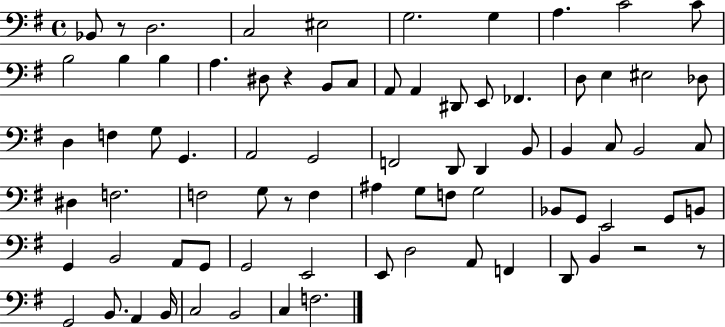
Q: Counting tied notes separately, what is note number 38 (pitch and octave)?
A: B2